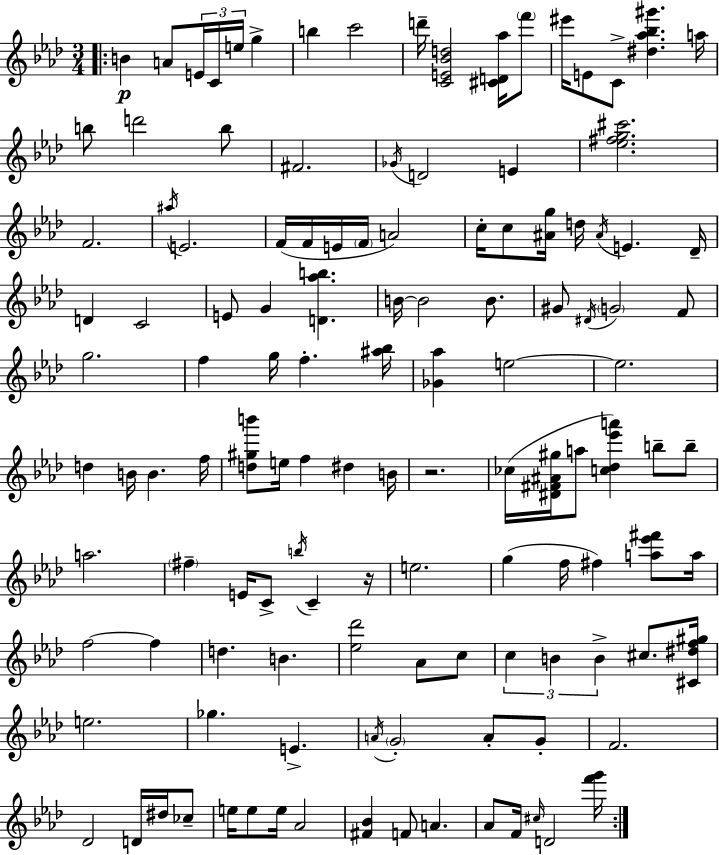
X:1
T:
M:3/4
L:1/8
K:Ab
|: !p!=B2 =A (3=E/2 C/2 =e/2 !accent!g2 | =b2 c'4 | !tenuto!=d'/2 [C=EB=d]4 [^C=Da]/2 f' | ^e'/2 =E !accent!C [^dab^g']3 =a/2 |
=b =d'4 =b | ^F6 | {/_G/2} =D4 =E2 | [e^fg^c']6 |
F6 | {/^a/2} =E6 | (F/2 F/2 =E/2 F/2 =A4) | .c/2 c [^Ag]/2 =d/2 {/^A/2} =E3 !tenuto!_D/2 |
=D2 C4 | =E G2 [=Da=b]3 | =B/2- =B4 =B3/2 | ^G {/^D/2} =G4 F |
g6 | f2 g/2 .f3 [^ab]/2 | [_Ga]2 =e4- | =e6 |
=d2 =B/2 =B3 f/2 | [=d^g=b'] =e/2 f2 ^d2 =B/2 | z6 | (_c/2 [^D^F^A^g]/2 =a [=c_de'=a']2) !tenuto!=b !tenuto!=b |
=a6 | !tenuto!^f2 =E/2 !accent!C {/=b/2} !tenuto!C2 z/2 | =e6 | (g2 f/2 ^f2) [=ae'^f'] =a/2 |
f4- f2 | =d3 =B3 | [ed']4 A c | (3c2 =B2 !accent!=B2 ^c3/2 [^C^df^g]/2 |
=e6 | _g3 !accent!=E3 | {/=A/2} .G4 .=A .G | F6 |
D4 =D/2 ^d/2 !tenuto!_c | =e/2 =e =e/2 A4 | [^FB]2 =F =A3 | A F/2 {^c/2} =D4 [f'g']/2 :|